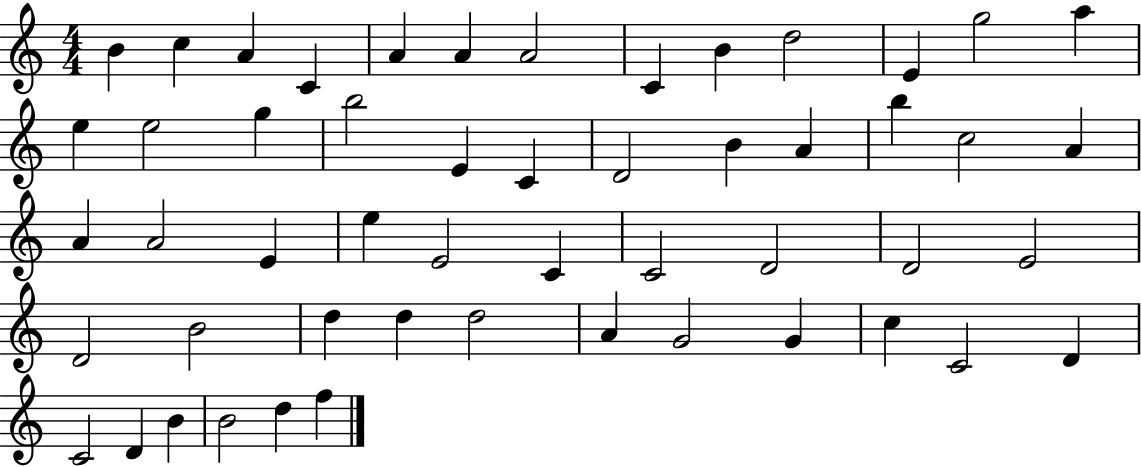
X:1
T:
M:4/4
L:1/8
K:C
B2 c2 A2 C2 | A2 A2 A4 | C2 B2 d4 | E2 g4 a2 |
e2 e4 g2 | b4 E2 C2 | D4 B2 A2 | b2 c4 A2 |
A2 A4 E2 | e2 E4 C2 | C4 D4 | D4 E4 |
D4 B4 | d2 d2 d4 | A2 G4 G2 | c2 C4 D2 |
C4 D2 B2 | B4 d2 f2 |]